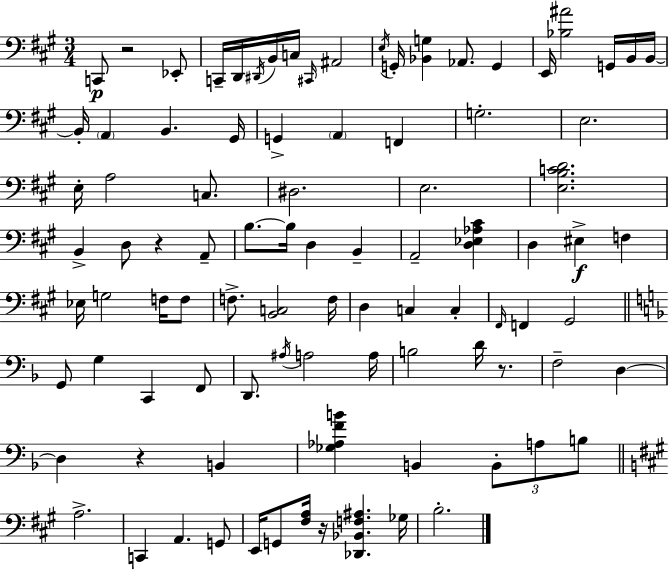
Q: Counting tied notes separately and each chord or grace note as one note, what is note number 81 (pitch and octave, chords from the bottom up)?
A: A2